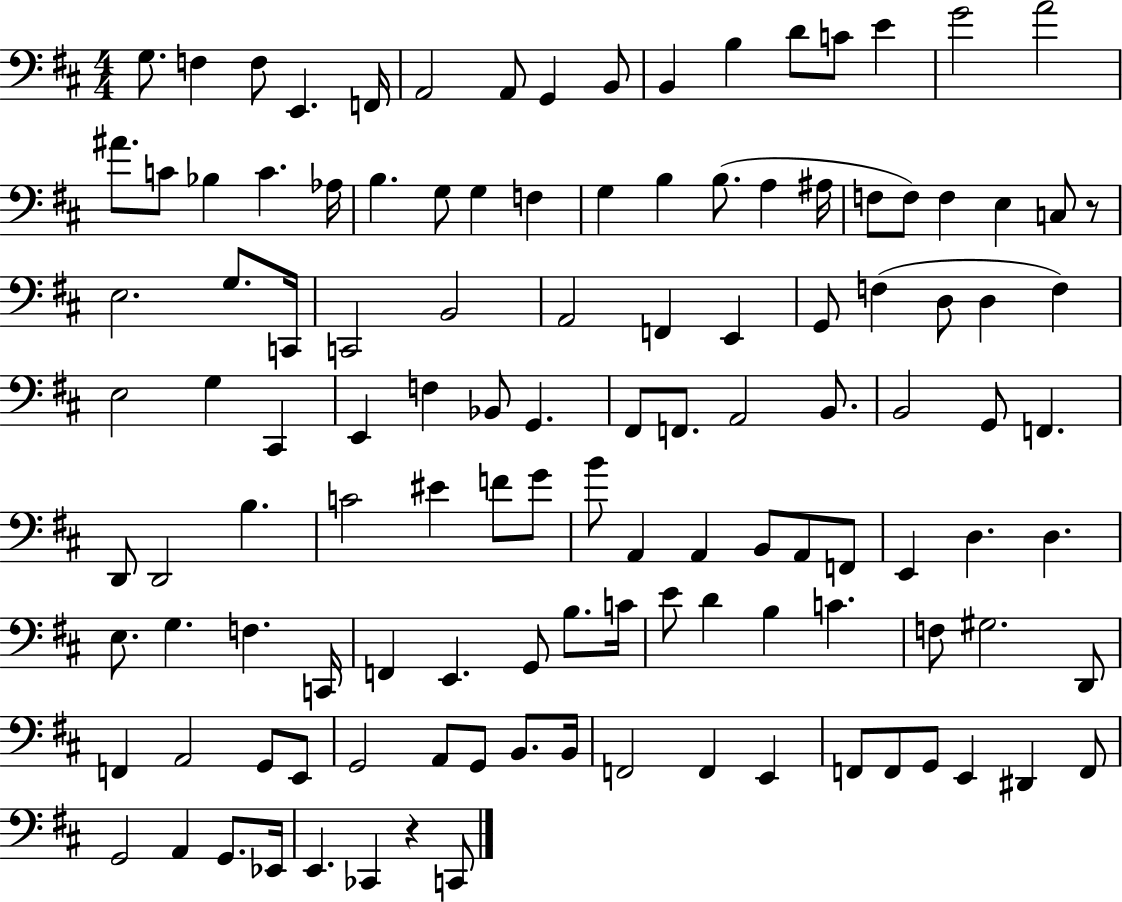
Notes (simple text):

G3/e. F3/q F3/e E2/q. F2/s A2/h A2/e G2/q B2/e B2/q B3/q D4/e C4/e E4/q G4/h A4/h A#4/e. C4/e Bb3/q C4/q. Ab3/s B3/q. G3/e G3/q F3/q G3/q B3/q B3/e. A3/q A#3/s F3/e F3/e F3/q E3/q C3/e R/e E3/h. G3/e. C2/s C2/h B2/h A2/h F2/q E2/q G2/e F3/q D3/e D3/q F3/q E3/h G3/q C#2/q E2/q F3/q Bb2/e G2/q. F#2/e F2/e. A2/h B2/e. B2/h G2/e F2/q. D2/e D2/h B3/q. C4/h E#4/q F4/e G4/e B4/e A2/q A2/q B2/e A2/e F2/e E2/q D3/q. D3/q. E3/e. G3/q. F3/q. C2/s F2/q E2/q. G2/e B3/e. C4/s E4/e D4/q B3/q C4/q. F3/e G#3/h. D2/e F2/q A2/h G2/e E2/e G2/h A2/e G2/e B2/e. B2/s F2/h F2/q E2/q F2/e F2/e G2/e E2/q D#2/q F2/e G2/h A2/q G2/e. Eb2/s E2/q. Cb2/q R/q C2/e